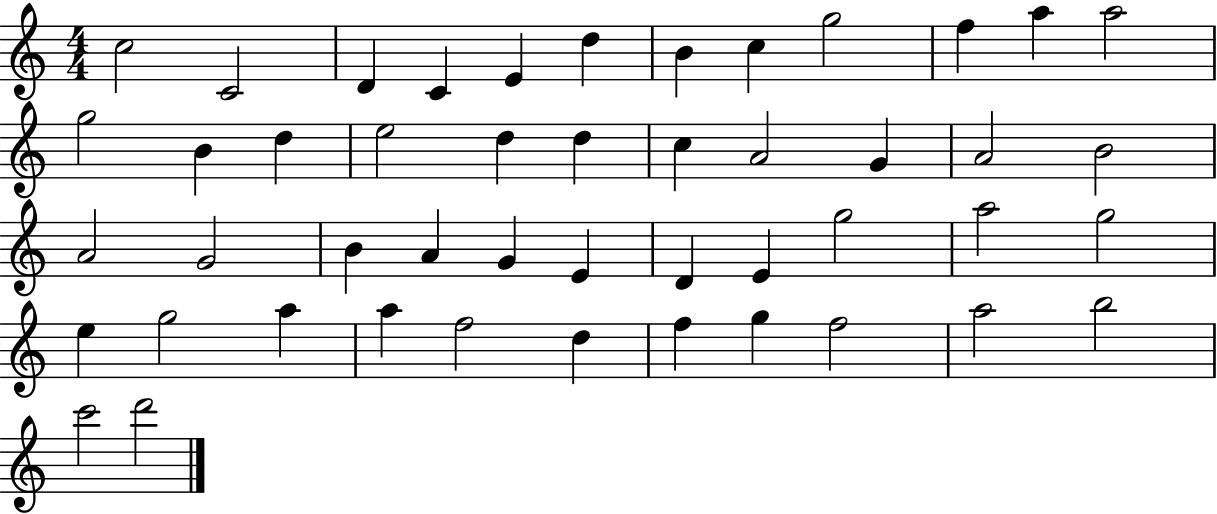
{
  \clef treble
  \numericTimeSignature
  \time 4/4
  \key c \major
  c''2 c'2 | d'4 c'4 e'4 d''4 | b'4 c''4 g''2 | f''4 a''4 a''2 | \break g''2 b'4 d''4 | e''2 d''4 d''4 | c''4 a'2 g'4 | a'2 b'2 | \break a'2 g'2 | b'4 a'4 g'4 e'4 | d'4 e'4 g''2 | a''2 g''2 | \break e''4 g''2 a''4 | a''4 f''2 d''4 | f''4 g''4 f''2 | a''2 b''2 | \break c'''2 d'''2 | \bar "|."
}